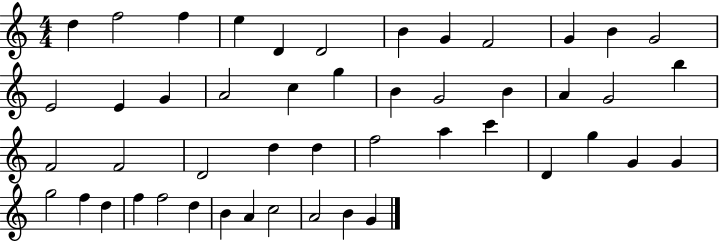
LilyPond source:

{
  \clef treble
  \numericTimeSignature
  \time 4/4
  \key c \major
  d''4 f''2 f''4 | e''4 d'4 d'2 | b'4 g'4 f'2 | g'4 b'4 g'2 | \break e'2 e'4 g'4 | a'2 c''4 g''4 | b'4 g'2 b'4 | a'4 g'2 b''4 | \break f'2 f'2 | d'2 d''4 d''4 | f''2 a''4 c'''4 | d'4 g''4 g'4 g'4 | \break g''2 f''4 d''4 | f''4 f''2 d''4 | b'4 a'4 c''2 | a'2 b'4 g'4 | \break \bar "|."
}